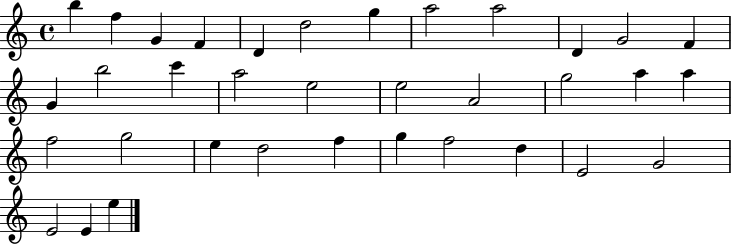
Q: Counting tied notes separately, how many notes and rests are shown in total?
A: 35